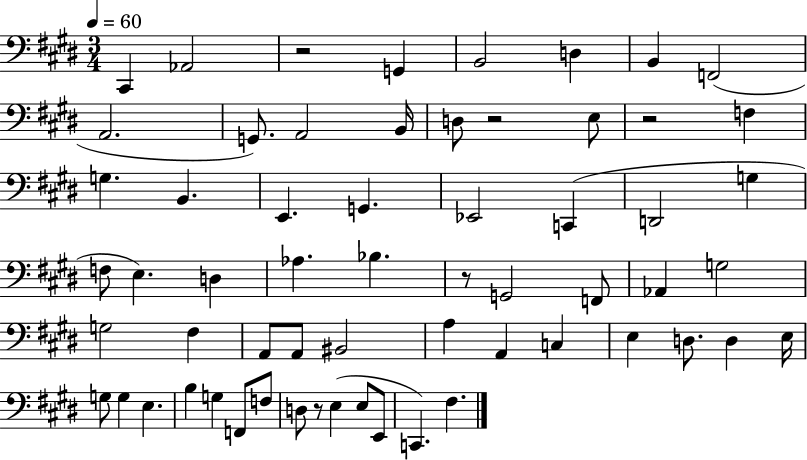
{
  \clef bass
  \numericTimeSignature
  \time 3/4
  \key e \major
  \tempo 4 = 60
  cis,4 aes,2 | r2 g,4 | b,2 d4 | b,4 f,2( | \break a,2. | g,8.) a,2 b,16 | d8 r2 e8 | r2 f4 | \break g4. b,4. | e,4. g,4. | ees,2 c,4( | d,2 g4 | \break f8 e4.) d4 | aes4. bes4. | r8 g,2 f,8 | aes,4 g2 | \break g2 fis4 | a,8 a,8 bis,2 | a4 a,4 c4 | e4 d8. d4 e16 | \break g8 g4 e4. | b4 g4 f,8 f8 | d8 r8 e4( e8 e,8 | c,4.) fis4. | \break \bar "|."
}